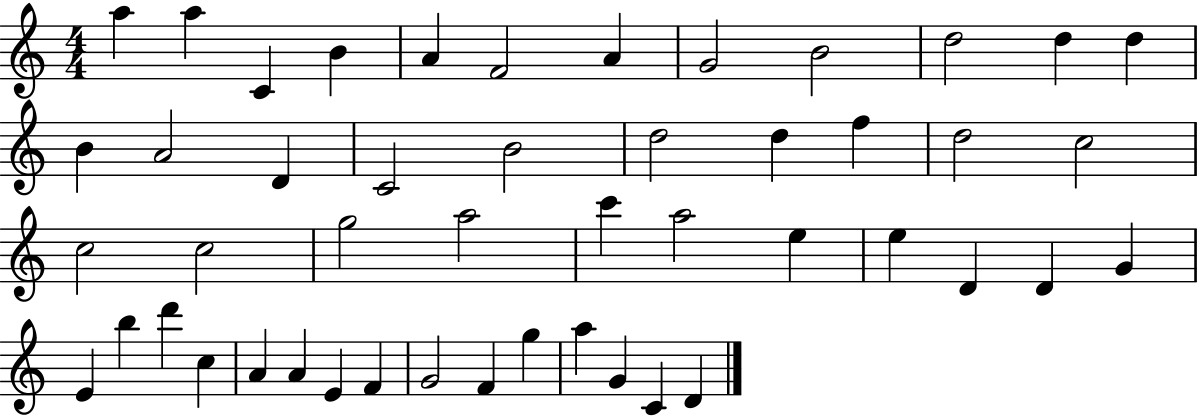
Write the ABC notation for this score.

X:1
T:
M:4/4
L:1/8
K:C
a2 a2 C2 B2 | A2 F4 A2 | G4 B4 | d4 d2 d2 |
B2 A4 D2 | C4 B4 | d4 d2 f2 | d4 c4 |
c4 c4 | g4 a4 | c'2 a4 e2 | e2 D2 D2 G2 |
E2 b2 d'2 c2 | A2 A2 E2 F2 | G4 F2 g2 | a2 G2 C2 D2 |]